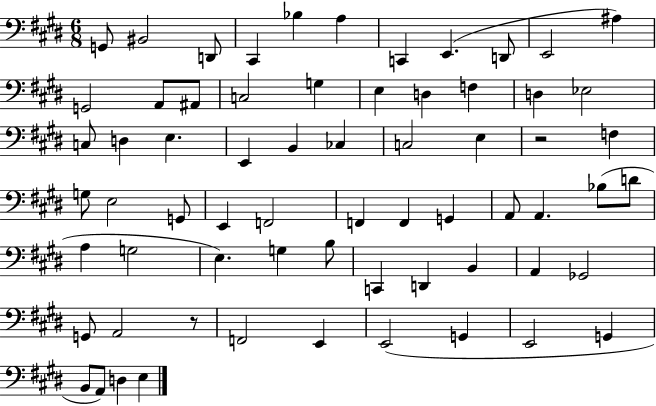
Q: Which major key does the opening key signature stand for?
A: E major